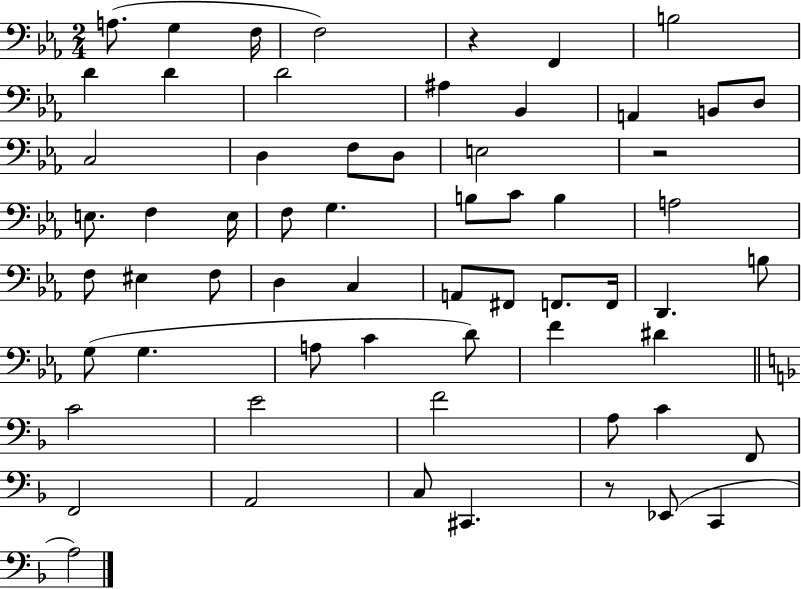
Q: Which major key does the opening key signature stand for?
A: Eb major